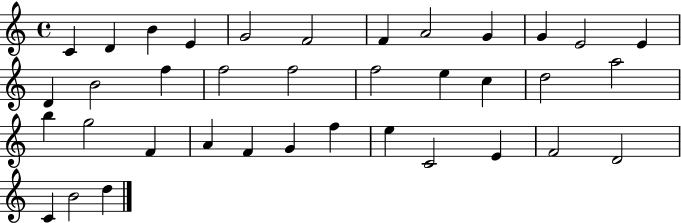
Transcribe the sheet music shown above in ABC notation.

X:1
T:
M:C
L:1/8
K:C
C2 D2 B2 E2 | G4 F4 | F2 A4 G2 | G2 E4 E2 |
D2 B4 f2 | f4 f4 | f4 e2 c2 | d4 a4 |
b2 g4 F2 | A2 F2 G2 f2 | e2 C4 E2 | F4 D4 |
C2 B4 d2 |]